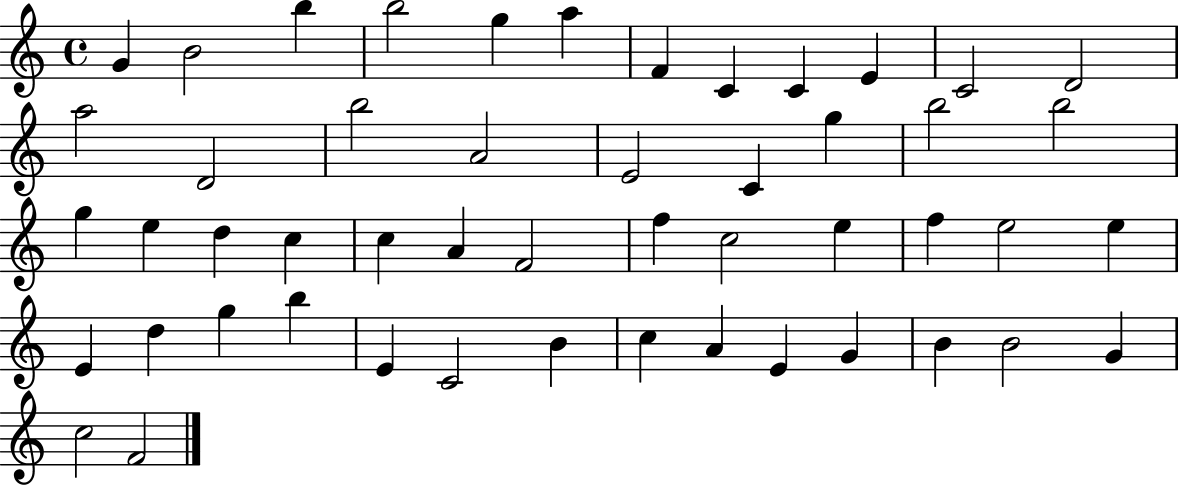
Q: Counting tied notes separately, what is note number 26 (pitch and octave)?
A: C5